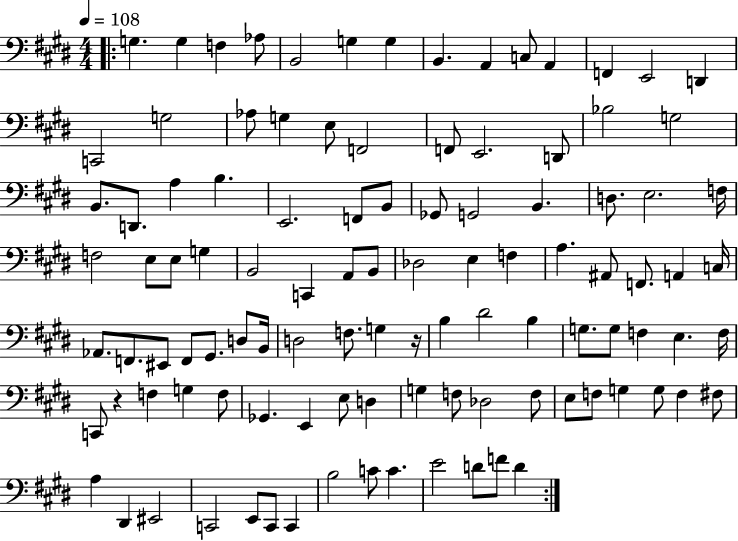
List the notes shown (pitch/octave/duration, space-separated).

G3/q. G3/q F3/q Ab3/e B2/h G3/q G3/q B2/q. A2/q C3/e A2/q F2/q E2/h D2/q C2/h G3/h Ab3/e G3/q E3/e F2/h F2/e E2/h. D2/e Bb3/h G3/h B2/e. D2/e. A3/q B3/q. E2/h. F2/e B2/e Gb2/e G2/h B2/q. D3/e. E3/h. F3/s F3/h E3/e E3/e G3/q B2/h C2/q A2/e B2/e Db3/h E3/q F3/q A3/q. A#2/e F2/e. A2/q C3/s Ab2/e. F2/e. E#2/e F2/e G#2/e. D3/e B2/s D3/h F3/e. G3/q R/s B3/q D#4/h B3/q G3/e. G3/e F3/q E3/q. F3/s C2/e R/q F3/q G3/q F3/e Gb2/q. E2/q E3/e D3/q G3/q F3/e Db3/h F3/e E3/e F3/e G3/q G3/e F3/q F#3/e A3/q D#2/q E#2/h C2/h E2/e C2/e C2/q B3/h C4/e C4/q. E4/h D4/e F4/e D4/q